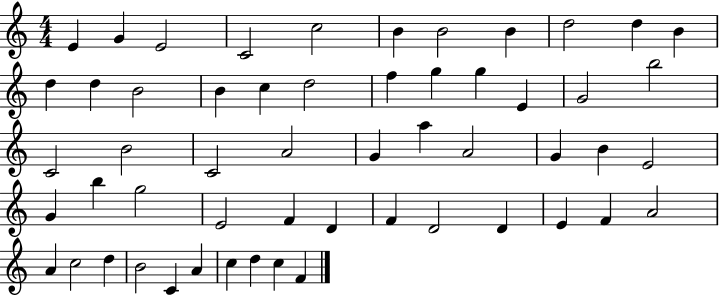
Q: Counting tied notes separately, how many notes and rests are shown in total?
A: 55